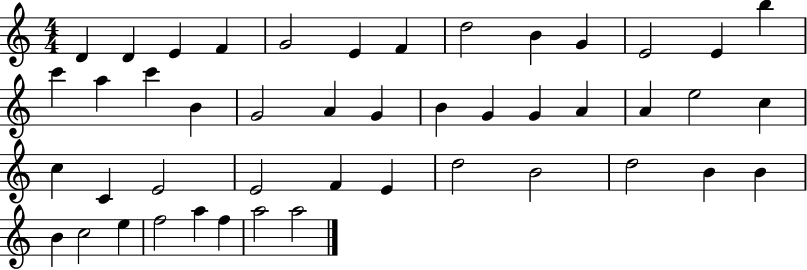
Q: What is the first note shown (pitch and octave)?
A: D4